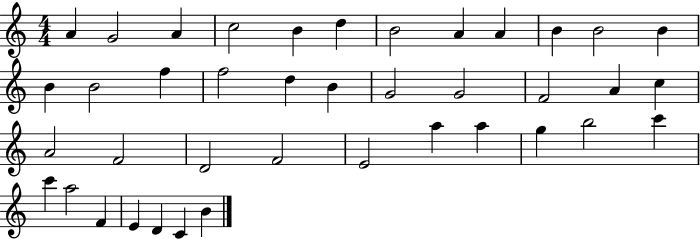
{
  \clef treble
  \numericTimeSignature
  \time 4/4
  \key c \major
  a'4 g'2 a'4 | c''2 b'4 d''4 | b'2 a'4 a'4 | b'4 b'2 b'4 | \break b'4 b'2 f''4 | f''2 d''4 b'4 | g'2 g'2 | f'2 a'4 c''4 | \break a'2 f'2 | d'2 f'2 | e'2 a''4 a''4 | g''4 b''2 c'''4 | \break c'''4 a''2 f'4 | e'4 d'4 c'4 b'4 | \bar "|."
}